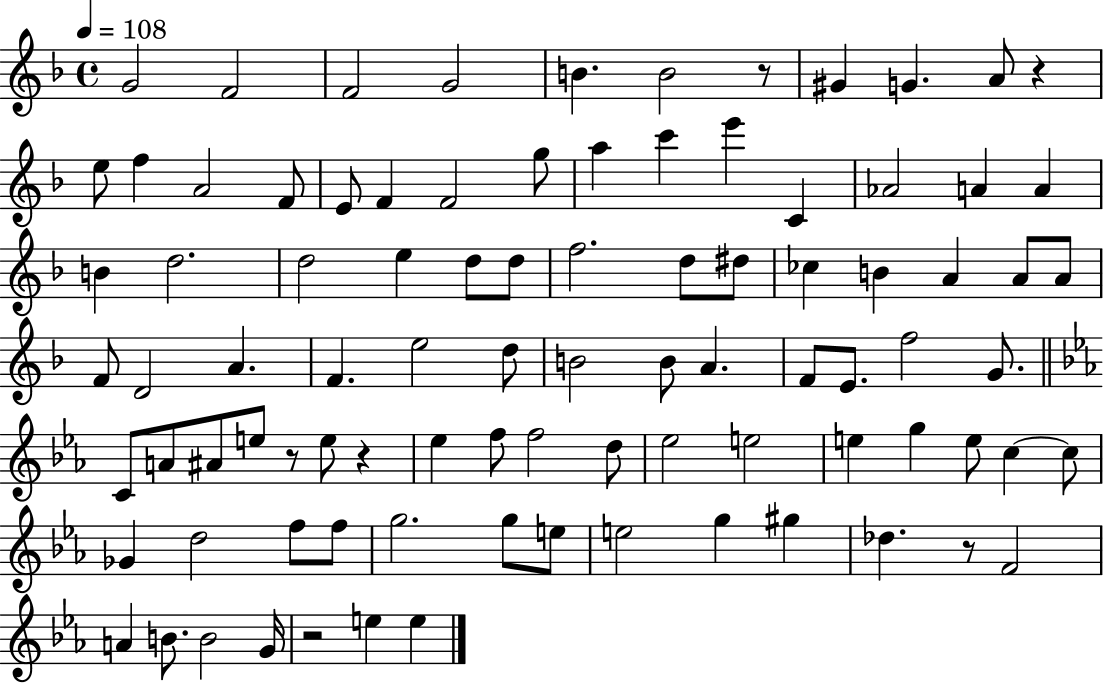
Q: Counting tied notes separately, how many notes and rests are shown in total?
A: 91